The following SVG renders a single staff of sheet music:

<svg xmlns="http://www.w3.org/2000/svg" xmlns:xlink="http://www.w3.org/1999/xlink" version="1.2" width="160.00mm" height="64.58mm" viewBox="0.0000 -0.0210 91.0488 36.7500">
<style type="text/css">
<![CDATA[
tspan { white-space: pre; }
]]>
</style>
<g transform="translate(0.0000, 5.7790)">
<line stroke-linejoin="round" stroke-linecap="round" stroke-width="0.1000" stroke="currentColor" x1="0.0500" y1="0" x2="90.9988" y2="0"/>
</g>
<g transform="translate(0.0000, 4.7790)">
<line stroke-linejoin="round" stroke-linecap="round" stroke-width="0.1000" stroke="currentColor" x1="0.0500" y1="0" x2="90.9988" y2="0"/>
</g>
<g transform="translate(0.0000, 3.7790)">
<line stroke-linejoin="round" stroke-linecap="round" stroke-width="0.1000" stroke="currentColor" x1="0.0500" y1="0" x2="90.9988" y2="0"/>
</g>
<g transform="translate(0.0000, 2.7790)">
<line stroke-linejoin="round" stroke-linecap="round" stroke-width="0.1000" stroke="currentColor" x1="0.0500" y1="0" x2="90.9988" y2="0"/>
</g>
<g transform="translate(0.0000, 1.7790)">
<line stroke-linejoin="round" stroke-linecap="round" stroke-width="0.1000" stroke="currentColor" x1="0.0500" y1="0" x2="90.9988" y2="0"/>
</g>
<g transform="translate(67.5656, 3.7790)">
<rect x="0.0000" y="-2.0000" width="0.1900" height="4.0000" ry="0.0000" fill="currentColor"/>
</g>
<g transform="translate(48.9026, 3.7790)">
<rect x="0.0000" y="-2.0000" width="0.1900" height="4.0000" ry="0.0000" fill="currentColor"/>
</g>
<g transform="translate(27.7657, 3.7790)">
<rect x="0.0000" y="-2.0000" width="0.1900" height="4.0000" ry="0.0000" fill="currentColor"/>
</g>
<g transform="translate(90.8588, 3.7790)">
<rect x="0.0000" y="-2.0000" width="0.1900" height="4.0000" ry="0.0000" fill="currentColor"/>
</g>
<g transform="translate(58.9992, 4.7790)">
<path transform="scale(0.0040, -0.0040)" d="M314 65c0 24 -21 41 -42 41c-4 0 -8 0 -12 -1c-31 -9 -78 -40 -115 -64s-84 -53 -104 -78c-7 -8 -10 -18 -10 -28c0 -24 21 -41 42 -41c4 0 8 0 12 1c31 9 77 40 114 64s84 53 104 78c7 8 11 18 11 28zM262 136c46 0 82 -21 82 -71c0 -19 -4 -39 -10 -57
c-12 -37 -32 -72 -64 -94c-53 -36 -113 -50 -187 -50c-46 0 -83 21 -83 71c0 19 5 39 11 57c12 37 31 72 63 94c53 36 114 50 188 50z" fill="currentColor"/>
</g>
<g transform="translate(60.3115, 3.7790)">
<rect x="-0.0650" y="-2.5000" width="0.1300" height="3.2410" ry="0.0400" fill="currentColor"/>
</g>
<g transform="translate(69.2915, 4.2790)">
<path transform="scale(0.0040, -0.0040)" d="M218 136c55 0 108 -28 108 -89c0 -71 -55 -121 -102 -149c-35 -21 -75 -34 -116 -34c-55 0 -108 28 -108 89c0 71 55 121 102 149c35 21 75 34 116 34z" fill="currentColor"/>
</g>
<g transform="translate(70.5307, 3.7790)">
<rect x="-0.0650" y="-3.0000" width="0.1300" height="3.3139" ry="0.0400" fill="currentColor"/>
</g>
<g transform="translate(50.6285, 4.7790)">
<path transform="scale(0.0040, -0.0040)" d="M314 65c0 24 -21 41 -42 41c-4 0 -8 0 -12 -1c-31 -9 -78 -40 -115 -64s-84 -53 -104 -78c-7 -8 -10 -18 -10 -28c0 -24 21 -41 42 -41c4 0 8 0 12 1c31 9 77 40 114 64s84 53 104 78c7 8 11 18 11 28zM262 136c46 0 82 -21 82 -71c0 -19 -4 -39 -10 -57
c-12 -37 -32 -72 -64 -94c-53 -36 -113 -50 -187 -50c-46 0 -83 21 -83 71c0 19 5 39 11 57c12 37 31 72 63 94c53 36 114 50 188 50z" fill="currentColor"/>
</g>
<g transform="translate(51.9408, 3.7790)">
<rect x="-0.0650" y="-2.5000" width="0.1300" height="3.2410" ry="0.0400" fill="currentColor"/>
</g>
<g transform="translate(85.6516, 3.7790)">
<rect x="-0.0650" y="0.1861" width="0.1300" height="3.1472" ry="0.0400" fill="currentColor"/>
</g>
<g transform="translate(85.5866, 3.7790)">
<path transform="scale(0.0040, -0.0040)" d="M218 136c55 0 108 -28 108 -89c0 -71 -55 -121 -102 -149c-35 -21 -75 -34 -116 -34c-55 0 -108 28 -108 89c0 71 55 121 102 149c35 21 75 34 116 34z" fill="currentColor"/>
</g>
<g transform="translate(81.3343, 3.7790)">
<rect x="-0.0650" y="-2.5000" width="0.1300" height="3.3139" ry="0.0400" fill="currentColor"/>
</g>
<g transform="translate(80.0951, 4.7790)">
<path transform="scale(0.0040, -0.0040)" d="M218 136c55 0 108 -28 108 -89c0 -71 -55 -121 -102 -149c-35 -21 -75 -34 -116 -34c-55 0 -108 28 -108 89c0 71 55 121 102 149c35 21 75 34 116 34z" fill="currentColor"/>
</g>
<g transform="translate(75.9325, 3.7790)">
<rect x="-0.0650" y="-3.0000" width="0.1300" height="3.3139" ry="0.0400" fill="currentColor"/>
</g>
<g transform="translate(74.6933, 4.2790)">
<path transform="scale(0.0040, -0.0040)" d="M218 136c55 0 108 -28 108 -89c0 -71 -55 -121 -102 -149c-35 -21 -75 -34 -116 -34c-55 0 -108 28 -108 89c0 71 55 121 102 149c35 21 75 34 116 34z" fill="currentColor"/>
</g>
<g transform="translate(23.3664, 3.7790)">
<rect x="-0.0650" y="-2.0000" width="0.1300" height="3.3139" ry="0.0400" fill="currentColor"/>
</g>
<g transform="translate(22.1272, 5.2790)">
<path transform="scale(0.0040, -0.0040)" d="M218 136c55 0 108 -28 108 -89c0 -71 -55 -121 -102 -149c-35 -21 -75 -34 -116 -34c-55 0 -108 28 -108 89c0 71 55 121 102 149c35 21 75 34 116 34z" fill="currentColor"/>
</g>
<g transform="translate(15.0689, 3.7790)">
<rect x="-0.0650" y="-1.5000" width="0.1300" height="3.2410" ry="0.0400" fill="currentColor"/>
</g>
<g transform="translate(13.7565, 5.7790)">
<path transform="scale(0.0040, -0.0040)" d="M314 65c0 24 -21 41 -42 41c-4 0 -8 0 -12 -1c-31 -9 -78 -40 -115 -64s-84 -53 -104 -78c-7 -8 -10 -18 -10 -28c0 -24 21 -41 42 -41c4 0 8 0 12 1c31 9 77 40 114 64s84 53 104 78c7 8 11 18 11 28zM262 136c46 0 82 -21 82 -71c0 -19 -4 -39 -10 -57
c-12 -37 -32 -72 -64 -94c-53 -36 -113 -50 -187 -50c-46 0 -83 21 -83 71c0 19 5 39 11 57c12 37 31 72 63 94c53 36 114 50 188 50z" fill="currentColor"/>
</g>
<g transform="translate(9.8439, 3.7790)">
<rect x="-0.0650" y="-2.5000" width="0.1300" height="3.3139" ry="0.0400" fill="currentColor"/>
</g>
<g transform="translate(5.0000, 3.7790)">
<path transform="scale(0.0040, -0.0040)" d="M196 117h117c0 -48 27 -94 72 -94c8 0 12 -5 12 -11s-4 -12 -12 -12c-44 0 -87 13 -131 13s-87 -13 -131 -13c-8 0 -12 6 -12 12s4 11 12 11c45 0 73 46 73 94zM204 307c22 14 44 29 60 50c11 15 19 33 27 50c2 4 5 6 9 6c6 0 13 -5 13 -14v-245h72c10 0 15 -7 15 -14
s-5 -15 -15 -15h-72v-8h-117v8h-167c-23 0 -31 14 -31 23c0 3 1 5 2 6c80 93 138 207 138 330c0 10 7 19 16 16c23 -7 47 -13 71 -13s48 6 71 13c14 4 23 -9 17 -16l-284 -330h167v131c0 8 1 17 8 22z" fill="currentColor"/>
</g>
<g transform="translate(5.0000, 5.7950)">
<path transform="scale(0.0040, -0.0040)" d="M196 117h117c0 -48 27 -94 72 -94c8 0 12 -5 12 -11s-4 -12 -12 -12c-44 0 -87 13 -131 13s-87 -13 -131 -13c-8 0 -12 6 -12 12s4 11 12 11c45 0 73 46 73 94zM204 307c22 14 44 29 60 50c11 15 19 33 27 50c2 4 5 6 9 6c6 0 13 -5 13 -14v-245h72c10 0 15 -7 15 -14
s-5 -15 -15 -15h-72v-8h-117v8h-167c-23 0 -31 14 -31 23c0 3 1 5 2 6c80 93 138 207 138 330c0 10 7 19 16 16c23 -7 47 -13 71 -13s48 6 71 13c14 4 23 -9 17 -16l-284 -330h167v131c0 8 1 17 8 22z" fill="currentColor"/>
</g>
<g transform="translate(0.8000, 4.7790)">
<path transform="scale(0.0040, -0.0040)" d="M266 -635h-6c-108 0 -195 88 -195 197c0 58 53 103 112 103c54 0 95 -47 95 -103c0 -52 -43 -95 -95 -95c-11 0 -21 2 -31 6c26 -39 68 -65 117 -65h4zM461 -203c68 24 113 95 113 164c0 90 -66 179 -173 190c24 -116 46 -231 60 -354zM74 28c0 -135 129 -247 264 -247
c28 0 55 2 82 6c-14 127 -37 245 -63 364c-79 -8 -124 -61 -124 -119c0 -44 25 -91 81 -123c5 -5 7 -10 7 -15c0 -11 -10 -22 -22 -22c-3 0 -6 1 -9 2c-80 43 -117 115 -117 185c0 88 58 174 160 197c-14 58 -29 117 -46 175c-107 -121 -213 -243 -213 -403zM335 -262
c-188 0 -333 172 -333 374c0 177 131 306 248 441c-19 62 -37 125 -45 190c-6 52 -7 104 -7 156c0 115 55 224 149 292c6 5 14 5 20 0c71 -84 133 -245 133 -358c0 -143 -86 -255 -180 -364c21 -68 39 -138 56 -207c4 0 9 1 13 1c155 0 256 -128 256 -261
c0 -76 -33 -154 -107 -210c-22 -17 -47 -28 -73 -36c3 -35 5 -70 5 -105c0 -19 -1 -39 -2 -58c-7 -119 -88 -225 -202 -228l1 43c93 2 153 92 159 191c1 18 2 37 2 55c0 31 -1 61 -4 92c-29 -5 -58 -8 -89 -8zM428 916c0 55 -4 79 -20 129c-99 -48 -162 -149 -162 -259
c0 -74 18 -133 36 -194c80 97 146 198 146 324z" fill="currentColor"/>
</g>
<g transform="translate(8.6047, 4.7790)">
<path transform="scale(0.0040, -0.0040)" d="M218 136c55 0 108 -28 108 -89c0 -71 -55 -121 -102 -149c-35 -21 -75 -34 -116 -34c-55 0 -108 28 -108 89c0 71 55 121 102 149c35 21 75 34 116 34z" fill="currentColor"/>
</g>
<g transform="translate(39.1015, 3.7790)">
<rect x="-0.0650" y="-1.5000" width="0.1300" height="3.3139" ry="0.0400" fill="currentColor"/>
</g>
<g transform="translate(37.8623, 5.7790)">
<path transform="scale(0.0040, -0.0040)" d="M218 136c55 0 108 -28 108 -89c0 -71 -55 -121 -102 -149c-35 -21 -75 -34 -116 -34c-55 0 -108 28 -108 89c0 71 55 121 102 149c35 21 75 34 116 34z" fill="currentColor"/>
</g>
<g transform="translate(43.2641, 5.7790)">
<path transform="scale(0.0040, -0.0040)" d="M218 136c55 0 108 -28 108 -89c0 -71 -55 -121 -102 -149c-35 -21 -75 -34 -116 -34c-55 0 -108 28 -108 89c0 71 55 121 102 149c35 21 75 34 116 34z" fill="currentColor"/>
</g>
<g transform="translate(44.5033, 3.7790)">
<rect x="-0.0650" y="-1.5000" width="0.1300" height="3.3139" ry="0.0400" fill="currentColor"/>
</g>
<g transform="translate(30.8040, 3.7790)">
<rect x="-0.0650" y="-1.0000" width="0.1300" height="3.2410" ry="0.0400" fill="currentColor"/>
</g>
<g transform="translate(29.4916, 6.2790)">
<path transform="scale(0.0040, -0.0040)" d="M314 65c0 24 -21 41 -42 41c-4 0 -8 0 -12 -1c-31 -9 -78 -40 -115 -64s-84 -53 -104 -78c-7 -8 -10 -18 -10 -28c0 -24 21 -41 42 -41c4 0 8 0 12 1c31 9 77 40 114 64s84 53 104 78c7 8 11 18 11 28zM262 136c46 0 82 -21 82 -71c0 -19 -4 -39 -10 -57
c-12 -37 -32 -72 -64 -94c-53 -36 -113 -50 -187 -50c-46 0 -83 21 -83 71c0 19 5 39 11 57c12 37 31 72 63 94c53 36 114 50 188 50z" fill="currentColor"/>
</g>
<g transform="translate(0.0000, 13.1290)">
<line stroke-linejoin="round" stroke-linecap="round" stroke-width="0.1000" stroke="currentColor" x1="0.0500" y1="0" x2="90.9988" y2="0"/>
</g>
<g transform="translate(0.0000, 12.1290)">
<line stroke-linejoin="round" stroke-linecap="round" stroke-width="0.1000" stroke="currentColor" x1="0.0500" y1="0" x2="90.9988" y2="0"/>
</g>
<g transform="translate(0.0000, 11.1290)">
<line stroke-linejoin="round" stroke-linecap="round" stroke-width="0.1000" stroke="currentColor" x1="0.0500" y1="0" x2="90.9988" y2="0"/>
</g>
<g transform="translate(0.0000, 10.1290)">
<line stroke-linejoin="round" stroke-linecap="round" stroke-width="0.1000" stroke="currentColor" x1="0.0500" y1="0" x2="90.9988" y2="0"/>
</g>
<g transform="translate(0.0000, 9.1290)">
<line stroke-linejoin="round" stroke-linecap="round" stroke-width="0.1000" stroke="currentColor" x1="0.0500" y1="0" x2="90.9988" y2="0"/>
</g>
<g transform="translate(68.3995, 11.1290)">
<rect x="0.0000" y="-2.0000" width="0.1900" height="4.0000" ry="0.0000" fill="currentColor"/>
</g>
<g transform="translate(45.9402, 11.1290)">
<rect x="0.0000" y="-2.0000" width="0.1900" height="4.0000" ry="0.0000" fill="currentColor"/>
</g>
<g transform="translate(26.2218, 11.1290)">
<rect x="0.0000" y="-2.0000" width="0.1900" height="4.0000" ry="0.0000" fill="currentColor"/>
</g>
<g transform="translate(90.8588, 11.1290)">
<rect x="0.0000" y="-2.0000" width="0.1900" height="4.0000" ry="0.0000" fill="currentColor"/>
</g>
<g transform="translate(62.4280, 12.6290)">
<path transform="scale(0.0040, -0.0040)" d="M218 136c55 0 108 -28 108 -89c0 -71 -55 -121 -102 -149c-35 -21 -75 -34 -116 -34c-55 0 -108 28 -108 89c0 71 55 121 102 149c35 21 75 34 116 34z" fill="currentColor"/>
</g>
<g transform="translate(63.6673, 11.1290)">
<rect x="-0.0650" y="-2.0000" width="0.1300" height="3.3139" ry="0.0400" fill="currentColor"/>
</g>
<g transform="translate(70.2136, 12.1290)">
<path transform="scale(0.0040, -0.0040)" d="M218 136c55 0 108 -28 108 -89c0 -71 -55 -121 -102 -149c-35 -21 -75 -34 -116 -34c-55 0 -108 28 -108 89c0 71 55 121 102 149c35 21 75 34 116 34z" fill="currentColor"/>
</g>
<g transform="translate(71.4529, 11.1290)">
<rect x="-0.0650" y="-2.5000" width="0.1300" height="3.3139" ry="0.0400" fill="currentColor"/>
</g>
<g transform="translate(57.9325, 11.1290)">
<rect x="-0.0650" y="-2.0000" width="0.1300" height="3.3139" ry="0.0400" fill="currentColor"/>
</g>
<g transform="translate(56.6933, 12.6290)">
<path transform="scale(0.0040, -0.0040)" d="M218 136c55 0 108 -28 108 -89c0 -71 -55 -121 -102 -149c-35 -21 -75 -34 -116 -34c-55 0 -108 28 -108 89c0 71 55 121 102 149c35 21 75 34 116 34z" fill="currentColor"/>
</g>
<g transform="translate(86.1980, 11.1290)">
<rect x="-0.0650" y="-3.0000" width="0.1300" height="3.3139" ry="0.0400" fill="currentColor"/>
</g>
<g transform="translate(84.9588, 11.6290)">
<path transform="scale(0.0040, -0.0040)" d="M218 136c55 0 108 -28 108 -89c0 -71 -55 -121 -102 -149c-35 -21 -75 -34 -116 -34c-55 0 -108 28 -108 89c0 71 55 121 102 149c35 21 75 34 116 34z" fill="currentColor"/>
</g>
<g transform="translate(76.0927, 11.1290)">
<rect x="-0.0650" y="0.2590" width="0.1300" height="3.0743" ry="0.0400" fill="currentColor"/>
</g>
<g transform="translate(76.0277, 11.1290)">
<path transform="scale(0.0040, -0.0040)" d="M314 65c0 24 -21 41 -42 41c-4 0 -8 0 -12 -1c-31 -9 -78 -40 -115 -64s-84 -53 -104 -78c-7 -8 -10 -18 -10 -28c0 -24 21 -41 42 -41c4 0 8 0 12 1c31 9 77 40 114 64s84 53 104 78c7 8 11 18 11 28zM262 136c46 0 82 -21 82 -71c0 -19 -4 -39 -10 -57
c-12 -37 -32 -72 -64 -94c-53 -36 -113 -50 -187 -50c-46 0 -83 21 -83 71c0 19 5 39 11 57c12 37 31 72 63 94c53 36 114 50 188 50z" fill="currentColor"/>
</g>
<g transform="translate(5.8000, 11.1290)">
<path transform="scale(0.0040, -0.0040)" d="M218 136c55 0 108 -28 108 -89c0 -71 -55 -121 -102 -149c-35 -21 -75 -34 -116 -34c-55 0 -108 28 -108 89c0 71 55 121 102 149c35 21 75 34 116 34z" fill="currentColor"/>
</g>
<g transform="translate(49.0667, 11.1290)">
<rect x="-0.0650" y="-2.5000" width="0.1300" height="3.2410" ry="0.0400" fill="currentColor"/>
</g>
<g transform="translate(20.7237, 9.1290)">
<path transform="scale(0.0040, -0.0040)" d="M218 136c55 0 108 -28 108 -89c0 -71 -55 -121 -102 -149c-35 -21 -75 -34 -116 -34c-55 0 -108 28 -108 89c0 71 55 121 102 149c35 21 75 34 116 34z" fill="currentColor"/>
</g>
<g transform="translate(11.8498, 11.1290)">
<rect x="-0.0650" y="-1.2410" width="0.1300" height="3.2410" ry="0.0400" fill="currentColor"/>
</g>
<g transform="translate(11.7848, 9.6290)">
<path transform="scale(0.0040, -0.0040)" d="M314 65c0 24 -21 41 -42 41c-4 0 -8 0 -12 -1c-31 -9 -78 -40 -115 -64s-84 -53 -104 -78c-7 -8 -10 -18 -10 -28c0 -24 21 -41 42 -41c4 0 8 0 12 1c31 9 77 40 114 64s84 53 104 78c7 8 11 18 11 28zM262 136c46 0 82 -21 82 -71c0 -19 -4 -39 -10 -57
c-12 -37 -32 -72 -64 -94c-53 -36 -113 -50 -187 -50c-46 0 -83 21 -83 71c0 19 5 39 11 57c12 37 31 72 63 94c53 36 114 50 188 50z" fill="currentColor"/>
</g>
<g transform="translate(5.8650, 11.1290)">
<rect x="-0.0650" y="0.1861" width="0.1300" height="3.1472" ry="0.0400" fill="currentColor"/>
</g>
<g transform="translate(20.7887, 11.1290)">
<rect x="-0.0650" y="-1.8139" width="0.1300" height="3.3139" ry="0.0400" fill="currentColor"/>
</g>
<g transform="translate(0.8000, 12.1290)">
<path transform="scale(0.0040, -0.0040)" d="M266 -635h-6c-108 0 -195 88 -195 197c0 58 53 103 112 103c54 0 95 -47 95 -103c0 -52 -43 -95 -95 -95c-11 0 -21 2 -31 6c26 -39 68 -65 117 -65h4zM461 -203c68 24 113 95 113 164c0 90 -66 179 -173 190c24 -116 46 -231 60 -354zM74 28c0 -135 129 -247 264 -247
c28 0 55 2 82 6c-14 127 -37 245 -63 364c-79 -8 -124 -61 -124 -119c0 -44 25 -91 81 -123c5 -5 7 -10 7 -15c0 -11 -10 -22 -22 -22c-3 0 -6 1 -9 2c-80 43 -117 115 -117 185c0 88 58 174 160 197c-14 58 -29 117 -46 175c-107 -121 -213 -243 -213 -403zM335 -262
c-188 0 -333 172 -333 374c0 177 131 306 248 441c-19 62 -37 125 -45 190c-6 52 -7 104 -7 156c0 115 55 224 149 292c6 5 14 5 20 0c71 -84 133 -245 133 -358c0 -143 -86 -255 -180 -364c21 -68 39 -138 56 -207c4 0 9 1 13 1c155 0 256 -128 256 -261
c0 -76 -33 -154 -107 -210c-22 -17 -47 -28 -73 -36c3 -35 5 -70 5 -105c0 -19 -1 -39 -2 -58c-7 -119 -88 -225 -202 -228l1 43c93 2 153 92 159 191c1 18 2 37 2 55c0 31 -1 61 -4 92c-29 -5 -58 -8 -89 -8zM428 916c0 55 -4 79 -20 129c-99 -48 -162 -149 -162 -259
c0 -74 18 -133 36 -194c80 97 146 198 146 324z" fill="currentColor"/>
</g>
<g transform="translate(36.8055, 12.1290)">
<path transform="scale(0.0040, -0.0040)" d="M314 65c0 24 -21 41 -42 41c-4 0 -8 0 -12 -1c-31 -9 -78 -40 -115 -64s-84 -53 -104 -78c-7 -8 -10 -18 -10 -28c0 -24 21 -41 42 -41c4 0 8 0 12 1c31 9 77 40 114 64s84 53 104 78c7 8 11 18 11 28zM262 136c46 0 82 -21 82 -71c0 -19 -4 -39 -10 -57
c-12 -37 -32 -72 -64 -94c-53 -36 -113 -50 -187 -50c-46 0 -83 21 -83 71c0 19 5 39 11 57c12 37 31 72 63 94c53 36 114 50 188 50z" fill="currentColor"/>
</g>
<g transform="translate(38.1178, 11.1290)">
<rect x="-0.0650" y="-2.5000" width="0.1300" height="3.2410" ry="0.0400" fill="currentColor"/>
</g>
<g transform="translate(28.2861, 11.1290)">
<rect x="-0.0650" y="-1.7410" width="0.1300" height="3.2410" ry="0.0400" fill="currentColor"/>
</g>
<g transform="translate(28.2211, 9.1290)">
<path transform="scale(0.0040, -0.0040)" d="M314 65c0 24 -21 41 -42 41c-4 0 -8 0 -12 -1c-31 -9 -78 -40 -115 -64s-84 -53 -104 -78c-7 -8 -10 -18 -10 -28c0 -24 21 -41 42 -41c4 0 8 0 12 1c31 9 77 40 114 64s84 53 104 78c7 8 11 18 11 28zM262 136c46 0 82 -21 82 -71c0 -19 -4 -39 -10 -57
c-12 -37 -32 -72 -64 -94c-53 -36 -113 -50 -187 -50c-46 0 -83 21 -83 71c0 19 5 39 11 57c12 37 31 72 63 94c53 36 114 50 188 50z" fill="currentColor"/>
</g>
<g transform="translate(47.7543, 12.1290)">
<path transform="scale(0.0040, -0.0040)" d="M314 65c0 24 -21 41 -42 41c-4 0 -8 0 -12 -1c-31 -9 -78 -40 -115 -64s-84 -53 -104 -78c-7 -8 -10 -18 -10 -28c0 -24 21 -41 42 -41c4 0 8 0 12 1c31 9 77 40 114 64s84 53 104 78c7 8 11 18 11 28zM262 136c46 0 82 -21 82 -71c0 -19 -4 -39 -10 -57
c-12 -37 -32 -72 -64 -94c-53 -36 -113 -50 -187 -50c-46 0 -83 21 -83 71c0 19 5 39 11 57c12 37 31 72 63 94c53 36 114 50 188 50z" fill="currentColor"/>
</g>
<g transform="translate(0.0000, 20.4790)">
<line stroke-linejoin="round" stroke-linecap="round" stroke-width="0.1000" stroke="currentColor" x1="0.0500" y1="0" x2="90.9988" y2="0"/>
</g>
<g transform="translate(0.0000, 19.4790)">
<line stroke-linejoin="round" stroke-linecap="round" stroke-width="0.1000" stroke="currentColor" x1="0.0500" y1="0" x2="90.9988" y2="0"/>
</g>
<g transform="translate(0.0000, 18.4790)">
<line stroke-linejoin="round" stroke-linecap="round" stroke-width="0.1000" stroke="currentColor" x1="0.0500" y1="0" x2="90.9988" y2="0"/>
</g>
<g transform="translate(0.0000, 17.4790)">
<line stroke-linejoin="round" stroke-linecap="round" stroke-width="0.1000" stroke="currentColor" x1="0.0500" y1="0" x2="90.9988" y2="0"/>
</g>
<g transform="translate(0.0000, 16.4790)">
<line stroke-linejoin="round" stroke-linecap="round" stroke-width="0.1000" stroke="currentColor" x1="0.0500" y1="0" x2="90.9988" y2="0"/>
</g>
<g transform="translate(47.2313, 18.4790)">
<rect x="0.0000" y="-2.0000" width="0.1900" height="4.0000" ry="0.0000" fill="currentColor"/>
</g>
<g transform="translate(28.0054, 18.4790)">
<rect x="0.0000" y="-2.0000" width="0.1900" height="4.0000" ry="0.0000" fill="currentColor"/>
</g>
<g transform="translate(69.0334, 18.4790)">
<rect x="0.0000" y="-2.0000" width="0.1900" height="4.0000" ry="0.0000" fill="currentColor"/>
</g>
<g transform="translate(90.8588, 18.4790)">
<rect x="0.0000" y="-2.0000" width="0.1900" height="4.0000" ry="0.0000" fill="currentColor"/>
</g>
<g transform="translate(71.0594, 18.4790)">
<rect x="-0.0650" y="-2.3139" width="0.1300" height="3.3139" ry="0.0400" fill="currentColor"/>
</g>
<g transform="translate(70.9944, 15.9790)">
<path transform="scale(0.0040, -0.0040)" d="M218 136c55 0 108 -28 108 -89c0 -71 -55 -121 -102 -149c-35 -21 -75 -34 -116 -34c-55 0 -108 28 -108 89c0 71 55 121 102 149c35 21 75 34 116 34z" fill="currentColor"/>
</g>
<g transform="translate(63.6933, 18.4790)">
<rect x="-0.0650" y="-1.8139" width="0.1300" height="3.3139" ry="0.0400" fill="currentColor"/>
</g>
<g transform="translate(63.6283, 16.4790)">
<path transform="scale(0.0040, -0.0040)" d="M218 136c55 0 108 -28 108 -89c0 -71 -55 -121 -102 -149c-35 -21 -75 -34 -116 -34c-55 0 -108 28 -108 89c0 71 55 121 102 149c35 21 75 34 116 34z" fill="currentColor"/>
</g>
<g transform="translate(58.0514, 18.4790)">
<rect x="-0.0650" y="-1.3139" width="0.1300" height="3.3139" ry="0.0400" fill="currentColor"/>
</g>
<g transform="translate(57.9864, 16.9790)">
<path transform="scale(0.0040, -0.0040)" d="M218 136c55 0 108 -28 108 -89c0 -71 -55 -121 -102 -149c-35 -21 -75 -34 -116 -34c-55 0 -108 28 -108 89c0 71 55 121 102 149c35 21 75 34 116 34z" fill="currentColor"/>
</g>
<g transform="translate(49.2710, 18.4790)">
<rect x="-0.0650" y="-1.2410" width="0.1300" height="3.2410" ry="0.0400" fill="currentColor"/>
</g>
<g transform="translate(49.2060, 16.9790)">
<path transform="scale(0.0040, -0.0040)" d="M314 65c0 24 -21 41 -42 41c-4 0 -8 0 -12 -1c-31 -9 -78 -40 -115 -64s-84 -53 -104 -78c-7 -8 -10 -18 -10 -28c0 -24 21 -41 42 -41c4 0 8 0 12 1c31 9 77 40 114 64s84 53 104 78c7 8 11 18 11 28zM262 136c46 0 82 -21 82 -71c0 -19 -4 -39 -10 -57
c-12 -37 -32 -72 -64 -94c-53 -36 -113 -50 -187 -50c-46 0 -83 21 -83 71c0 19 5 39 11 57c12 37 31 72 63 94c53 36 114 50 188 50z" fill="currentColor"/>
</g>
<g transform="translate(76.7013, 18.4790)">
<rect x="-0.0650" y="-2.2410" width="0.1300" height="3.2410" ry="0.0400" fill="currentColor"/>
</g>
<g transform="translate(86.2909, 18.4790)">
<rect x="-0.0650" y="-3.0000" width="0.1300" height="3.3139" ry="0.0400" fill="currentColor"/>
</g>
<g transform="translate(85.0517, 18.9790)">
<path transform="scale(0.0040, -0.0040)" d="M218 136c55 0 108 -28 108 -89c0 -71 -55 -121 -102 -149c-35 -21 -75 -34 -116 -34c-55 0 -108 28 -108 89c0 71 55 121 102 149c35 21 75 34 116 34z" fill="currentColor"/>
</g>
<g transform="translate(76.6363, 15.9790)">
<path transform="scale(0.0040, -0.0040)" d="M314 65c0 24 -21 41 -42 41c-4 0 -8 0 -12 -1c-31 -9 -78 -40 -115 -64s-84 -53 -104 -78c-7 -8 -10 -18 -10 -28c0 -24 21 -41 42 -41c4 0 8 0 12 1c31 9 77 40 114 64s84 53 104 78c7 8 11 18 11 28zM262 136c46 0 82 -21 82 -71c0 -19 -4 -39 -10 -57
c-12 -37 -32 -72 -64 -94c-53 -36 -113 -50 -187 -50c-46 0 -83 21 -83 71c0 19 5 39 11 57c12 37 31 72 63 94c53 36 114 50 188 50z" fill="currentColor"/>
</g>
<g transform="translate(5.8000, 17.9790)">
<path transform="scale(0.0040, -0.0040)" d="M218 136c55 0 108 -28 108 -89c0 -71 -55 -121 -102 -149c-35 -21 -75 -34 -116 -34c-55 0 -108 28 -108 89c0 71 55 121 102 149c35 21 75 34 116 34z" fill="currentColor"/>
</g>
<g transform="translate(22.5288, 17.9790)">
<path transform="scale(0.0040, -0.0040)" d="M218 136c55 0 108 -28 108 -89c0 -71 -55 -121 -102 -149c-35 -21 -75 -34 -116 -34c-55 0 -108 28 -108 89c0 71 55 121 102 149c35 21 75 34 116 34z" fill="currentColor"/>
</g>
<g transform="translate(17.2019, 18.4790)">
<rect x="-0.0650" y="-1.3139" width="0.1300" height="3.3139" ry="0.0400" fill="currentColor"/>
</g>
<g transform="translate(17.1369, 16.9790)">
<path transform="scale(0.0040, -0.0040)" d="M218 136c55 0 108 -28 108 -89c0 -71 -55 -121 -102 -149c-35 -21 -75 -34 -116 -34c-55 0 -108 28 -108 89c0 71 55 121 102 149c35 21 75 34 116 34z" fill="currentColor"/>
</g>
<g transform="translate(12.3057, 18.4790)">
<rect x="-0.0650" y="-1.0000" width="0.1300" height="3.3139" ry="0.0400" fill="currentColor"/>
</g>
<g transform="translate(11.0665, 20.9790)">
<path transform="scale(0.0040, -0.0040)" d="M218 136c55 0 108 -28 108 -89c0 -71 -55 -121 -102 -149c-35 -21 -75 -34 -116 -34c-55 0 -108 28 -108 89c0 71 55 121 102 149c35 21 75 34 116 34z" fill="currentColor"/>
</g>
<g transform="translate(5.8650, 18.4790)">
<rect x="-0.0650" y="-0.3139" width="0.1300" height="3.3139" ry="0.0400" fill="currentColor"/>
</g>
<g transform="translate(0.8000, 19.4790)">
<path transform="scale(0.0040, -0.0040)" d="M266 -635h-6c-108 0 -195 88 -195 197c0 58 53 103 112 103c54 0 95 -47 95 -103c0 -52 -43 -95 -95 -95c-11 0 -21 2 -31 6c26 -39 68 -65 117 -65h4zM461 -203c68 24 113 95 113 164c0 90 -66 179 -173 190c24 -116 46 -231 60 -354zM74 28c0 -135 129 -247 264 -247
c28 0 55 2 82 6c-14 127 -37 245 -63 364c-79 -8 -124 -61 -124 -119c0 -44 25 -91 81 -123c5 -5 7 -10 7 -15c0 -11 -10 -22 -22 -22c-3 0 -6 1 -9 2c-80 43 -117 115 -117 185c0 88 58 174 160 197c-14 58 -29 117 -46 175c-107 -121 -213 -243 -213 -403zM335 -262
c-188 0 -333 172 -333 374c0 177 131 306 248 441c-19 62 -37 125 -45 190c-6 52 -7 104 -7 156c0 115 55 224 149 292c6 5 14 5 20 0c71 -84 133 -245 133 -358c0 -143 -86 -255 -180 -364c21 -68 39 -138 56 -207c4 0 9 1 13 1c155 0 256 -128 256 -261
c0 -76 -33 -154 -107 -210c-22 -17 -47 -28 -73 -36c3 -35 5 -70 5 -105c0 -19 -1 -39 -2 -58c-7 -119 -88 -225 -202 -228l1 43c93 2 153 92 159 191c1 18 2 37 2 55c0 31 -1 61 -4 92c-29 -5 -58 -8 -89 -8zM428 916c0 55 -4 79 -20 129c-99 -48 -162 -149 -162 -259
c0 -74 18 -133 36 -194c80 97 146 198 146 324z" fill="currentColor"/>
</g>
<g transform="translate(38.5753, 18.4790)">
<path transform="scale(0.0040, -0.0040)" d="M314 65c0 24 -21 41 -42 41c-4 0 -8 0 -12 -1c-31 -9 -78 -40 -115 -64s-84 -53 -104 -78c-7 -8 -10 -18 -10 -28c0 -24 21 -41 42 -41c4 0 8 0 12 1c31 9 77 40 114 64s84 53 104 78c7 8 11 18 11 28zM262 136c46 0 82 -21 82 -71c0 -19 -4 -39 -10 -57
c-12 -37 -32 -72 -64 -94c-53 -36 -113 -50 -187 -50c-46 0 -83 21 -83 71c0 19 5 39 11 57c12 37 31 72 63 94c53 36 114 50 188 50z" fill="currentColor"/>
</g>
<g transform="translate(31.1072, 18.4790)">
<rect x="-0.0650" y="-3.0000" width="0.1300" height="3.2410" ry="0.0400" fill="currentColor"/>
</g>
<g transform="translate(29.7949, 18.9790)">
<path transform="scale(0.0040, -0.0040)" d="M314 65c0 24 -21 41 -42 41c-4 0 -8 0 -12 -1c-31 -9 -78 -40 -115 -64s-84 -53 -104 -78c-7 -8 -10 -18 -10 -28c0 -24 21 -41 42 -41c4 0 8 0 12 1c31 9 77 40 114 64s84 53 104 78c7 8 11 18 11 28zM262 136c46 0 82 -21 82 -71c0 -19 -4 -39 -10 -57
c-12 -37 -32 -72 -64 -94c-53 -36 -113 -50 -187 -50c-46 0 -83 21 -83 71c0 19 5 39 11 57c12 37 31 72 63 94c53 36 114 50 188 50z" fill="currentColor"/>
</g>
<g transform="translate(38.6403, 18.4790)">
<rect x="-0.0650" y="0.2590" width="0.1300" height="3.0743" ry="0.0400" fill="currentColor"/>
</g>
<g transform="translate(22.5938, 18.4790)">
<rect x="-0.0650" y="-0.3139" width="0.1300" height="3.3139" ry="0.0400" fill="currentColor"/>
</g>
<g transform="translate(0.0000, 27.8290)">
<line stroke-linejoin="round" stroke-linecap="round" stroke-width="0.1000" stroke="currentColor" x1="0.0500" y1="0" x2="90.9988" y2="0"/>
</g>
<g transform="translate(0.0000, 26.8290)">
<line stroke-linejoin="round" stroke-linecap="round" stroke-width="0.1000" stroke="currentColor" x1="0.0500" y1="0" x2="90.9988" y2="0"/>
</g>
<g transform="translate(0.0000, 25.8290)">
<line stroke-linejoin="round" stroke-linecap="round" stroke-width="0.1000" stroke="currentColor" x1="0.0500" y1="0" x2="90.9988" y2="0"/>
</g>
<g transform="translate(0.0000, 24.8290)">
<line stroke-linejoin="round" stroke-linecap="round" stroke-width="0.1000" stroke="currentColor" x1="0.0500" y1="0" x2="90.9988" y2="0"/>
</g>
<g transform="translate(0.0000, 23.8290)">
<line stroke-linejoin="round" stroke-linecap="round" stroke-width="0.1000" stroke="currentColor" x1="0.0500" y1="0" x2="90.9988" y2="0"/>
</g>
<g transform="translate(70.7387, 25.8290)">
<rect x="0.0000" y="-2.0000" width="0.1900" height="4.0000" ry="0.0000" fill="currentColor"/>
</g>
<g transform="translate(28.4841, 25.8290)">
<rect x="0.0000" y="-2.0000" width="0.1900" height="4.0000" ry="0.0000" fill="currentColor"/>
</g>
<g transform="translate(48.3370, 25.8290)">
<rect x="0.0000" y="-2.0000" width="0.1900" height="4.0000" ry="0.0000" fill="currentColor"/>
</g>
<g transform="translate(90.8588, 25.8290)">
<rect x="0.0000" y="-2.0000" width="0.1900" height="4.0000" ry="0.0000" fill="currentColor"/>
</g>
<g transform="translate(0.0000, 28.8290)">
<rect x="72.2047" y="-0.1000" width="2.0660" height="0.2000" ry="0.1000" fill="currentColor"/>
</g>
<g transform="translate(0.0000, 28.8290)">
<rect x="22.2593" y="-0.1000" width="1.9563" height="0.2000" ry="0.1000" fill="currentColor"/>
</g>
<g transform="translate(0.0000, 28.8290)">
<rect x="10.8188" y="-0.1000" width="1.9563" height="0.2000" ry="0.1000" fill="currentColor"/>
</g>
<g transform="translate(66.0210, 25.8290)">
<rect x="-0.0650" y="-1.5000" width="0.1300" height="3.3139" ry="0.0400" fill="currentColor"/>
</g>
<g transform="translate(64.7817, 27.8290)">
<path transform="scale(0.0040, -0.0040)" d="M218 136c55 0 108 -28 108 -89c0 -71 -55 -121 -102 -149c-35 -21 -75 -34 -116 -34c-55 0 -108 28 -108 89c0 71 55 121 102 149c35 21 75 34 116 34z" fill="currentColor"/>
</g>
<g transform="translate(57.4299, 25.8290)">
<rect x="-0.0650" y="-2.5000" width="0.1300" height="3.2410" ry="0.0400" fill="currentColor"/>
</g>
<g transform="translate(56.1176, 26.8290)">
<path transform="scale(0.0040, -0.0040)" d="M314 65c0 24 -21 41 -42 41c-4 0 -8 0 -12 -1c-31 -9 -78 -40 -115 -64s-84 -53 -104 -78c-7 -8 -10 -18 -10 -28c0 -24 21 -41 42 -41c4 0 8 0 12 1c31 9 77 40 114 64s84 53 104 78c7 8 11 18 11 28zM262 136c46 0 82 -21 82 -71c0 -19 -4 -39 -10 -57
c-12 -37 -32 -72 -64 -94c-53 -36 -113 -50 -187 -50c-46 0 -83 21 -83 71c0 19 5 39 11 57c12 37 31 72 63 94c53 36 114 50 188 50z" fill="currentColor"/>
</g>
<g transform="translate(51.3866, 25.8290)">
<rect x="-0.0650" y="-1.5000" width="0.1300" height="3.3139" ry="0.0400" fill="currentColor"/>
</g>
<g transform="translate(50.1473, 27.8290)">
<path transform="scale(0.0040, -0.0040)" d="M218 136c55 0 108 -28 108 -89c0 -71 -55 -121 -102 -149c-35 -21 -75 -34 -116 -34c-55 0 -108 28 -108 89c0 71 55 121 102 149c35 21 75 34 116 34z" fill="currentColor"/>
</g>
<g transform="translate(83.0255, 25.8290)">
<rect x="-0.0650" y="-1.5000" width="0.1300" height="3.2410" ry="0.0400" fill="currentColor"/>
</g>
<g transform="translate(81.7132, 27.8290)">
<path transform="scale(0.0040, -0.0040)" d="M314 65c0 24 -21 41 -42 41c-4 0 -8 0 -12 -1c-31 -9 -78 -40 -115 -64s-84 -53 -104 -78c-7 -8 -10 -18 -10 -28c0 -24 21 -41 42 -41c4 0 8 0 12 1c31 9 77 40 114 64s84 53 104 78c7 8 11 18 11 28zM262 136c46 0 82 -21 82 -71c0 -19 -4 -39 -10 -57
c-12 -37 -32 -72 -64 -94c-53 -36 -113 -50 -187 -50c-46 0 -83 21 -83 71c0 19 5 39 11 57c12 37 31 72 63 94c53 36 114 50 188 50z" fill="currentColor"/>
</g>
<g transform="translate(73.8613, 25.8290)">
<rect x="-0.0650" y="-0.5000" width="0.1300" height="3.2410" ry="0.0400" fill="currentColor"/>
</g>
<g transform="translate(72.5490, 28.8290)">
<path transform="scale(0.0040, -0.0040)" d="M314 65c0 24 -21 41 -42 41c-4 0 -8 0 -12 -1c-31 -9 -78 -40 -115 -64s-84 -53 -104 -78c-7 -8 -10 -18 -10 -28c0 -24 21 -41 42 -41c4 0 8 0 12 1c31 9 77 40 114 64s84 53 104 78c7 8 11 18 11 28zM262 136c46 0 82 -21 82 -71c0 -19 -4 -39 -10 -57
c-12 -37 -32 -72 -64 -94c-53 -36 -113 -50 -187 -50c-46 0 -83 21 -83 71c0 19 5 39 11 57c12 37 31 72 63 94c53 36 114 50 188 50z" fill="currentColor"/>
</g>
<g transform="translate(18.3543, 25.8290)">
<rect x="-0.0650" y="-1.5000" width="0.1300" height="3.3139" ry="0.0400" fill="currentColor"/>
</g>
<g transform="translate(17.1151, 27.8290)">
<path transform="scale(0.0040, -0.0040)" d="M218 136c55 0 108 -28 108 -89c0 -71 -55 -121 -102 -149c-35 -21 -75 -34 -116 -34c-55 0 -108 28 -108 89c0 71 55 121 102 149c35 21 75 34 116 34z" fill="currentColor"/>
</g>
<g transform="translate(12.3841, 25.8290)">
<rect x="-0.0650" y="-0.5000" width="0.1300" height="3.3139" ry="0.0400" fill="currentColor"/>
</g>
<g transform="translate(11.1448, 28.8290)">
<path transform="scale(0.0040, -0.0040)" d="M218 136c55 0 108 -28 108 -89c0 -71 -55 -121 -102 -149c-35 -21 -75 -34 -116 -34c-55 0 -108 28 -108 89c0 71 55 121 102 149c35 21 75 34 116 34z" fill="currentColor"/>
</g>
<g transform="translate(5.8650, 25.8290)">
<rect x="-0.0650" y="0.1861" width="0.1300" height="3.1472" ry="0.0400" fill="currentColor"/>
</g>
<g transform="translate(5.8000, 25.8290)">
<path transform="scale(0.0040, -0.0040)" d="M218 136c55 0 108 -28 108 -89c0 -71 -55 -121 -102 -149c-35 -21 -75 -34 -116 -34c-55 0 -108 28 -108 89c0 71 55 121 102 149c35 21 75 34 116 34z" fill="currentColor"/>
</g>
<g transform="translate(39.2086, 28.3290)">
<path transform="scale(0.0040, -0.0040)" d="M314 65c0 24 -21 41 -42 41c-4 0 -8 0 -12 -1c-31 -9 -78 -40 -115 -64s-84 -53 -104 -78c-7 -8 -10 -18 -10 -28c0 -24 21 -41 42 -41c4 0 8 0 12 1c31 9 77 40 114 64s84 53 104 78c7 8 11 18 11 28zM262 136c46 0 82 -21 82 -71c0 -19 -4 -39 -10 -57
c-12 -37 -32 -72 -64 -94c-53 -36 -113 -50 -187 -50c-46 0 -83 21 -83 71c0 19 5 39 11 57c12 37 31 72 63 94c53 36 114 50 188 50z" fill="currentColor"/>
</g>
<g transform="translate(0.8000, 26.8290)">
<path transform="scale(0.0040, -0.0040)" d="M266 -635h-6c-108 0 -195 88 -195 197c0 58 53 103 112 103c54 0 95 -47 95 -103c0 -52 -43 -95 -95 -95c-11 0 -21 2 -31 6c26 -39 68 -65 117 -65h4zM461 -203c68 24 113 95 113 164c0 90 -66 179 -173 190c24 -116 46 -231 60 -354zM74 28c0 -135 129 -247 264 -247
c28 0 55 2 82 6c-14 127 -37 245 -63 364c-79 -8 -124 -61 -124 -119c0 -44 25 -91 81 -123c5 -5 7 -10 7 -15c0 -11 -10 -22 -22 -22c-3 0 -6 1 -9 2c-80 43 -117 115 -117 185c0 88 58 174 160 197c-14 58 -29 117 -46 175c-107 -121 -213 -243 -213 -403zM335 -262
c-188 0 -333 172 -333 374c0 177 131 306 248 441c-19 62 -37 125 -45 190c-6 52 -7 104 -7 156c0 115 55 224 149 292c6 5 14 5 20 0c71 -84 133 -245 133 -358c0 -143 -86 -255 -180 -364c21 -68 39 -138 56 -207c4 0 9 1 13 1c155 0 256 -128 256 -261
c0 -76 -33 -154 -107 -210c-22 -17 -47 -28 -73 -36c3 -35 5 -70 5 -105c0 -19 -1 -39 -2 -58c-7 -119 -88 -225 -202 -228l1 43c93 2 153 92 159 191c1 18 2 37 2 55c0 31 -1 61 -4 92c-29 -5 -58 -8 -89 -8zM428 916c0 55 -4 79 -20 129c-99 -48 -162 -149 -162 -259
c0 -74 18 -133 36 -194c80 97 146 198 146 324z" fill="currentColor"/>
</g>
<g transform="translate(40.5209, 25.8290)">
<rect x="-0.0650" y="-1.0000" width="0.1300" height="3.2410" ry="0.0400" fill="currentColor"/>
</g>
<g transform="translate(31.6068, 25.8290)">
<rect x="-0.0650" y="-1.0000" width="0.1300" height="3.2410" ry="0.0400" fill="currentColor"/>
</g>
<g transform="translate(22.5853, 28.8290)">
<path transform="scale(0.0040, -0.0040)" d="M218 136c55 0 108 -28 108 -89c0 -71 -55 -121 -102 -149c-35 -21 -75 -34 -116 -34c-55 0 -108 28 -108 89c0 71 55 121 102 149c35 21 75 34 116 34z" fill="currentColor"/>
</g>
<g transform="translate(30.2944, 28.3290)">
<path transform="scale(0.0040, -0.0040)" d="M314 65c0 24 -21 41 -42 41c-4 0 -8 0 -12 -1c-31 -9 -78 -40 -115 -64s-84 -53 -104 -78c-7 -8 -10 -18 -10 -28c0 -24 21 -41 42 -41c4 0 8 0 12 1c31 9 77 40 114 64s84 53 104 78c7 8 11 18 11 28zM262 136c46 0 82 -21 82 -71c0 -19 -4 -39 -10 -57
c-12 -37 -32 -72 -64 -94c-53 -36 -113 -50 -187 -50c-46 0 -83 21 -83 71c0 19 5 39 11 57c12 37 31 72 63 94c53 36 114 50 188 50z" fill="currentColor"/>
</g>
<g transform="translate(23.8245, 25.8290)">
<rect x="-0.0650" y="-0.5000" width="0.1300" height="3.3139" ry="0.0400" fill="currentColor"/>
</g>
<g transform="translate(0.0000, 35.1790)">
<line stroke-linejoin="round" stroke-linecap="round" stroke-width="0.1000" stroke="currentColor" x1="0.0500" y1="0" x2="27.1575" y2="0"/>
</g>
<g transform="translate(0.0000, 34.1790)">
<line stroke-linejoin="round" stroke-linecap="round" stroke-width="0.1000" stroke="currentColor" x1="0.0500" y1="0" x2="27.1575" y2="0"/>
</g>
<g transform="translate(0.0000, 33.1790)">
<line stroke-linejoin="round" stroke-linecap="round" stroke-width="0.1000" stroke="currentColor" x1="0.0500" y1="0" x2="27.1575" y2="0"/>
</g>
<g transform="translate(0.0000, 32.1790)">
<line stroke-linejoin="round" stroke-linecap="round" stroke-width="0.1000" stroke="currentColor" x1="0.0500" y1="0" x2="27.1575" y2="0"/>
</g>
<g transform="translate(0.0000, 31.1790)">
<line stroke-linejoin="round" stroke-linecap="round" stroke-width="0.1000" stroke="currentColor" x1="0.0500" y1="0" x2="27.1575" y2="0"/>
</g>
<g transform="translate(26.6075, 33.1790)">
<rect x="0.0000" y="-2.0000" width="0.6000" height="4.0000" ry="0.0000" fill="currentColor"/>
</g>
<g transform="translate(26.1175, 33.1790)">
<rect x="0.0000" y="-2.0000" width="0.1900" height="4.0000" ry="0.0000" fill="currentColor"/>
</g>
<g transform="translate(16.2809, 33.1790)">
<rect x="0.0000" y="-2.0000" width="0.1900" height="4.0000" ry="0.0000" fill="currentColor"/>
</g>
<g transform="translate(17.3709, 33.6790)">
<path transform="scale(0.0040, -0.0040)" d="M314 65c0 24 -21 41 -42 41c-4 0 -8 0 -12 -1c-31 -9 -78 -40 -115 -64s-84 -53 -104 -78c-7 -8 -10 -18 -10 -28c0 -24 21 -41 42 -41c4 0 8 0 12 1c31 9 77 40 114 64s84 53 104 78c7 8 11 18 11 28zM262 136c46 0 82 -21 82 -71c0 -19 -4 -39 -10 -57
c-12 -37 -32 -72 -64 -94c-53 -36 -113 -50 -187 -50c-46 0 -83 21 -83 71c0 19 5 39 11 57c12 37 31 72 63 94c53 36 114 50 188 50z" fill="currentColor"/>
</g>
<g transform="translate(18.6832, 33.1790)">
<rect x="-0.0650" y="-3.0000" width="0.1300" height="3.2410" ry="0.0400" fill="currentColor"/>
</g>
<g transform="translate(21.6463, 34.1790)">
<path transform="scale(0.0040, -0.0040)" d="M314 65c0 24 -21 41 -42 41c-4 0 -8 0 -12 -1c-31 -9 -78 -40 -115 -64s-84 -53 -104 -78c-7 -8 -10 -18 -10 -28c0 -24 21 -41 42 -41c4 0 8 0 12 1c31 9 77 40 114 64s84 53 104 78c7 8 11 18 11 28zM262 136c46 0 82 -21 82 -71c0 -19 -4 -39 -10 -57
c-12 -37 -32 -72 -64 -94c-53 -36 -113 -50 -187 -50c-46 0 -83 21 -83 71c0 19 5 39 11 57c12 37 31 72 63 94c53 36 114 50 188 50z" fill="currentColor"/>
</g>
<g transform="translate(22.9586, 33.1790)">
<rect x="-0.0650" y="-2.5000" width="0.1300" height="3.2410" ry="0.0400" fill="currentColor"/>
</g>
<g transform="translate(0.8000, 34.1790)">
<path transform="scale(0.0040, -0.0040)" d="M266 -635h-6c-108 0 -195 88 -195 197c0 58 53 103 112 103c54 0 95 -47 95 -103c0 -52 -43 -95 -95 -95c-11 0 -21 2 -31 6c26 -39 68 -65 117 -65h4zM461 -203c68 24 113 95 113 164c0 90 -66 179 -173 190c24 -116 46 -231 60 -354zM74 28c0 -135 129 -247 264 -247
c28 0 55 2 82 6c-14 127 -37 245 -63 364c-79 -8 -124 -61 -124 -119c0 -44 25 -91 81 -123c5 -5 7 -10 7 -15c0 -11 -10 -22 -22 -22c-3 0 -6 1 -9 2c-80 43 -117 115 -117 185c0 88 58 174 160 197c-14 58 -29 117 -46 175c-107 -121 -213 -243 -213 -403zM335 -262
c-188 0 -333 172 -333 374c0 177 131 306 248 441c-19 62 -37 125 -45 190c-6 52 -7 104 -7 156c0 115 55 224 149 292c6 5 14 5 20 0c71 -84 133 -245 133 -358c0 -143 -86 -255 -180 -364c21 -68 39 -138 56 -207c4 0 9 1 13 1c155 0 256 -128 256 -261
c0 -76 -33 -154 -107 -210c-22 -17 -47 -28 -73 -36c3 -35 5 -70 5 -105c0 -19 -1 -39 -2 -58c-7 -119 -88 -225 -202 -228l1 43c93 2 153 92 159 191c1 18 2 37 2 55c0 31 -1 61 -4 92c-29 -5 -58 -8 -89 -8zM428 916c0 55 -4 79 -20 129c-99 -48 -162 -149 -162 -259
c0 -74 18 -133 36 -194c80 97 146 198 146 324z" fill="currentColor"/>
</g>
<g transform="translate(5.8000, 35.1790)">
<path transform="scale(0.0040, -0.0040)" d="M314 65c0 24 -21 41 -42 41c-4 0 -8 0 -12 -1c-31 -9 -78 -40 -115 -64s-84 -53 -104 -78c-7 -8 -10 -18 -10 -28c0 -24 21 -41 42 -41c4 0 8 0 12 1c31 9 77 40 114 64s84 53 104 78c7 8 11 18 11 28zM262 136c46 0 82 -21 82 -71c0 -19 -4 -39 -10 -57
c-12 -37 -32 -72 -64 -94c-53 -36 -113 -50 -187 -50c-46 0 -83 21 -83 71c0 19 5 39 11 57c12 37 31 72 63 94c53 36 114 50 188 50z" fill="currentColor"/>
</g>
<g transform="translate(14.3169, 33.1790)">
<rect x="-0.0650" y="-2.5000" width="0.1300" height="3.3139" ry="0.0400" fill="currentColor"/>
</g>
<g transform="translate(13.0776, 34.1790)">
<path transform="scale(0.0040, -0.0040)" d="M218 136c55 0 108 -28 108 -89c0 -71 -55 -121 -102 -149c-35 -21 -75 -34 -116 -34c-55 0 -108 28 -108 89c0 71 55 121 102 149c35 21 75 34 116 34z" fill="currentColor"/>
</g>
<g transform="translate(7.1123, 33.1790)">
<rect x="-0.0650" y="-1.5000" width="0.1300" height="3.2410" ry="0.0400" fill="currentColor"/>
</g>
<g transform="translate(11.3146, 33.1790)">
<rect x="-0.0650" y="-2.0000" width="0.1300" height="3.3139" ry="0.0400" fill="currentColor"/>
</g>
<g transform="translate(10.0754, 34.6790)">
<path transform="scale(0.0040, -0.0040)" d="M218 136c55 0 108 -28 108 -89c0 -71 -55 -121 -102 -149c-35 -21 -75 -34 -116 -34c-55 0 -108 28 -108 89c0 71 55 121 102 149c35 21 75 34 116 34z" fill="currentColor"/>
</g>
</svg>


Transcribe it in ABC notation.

X:1
T:
M:4/4
L:1/8
K:C
G2 E4 F2 | D4 E2 E2 | G4 G4 | A2 A2 G2 B2 |
B2 e4 f2 | f4 G4 | G4 F2 F2 | G2 B4 A2 |
c2 D2 e2 c2 | A4 B4 | e4 e2 f2 | g2 g4 A2 |
B2 C2 E2 C2 | D4 D4 | E2 G4 E2 | C4 E4 |
E4 F2 G2 | A4 G4 |]